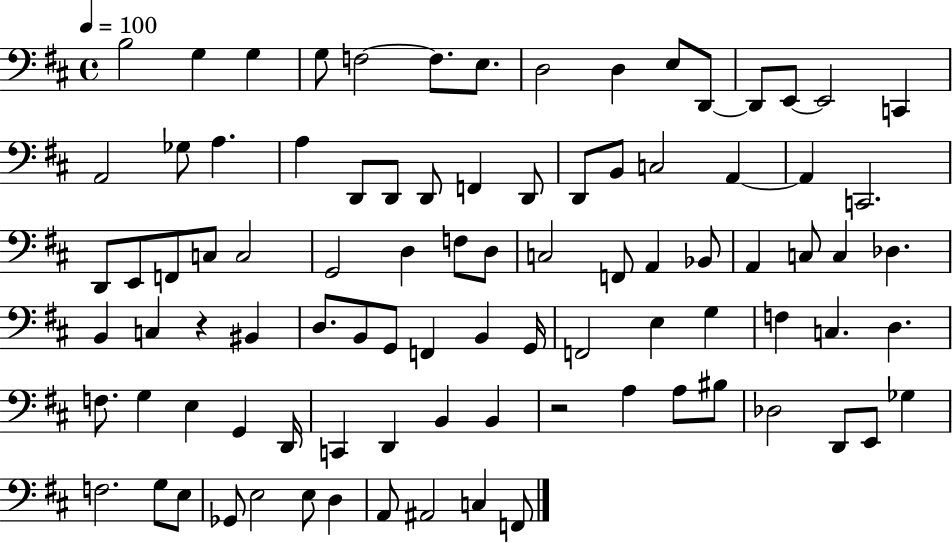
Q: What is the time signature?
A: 4/4